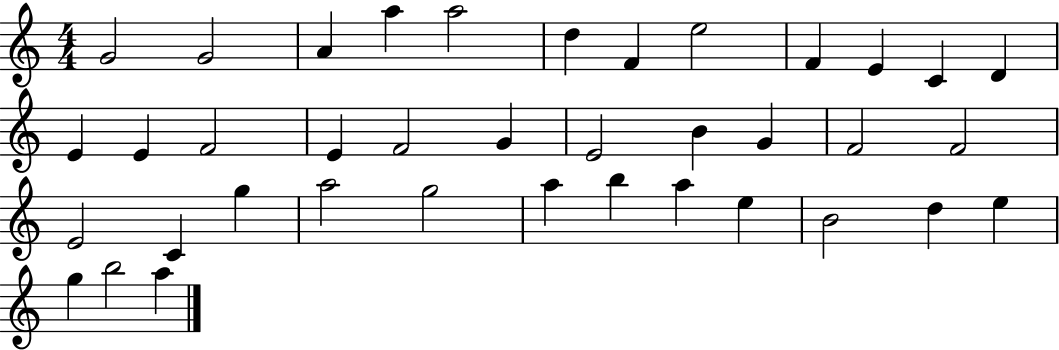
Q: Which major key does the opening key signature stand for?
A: C major